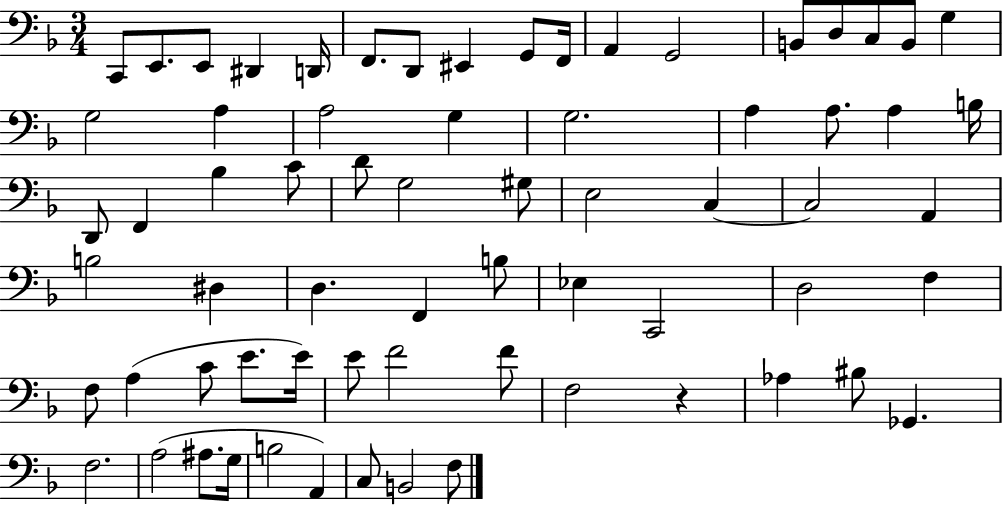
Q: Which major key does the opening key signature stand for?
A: F major